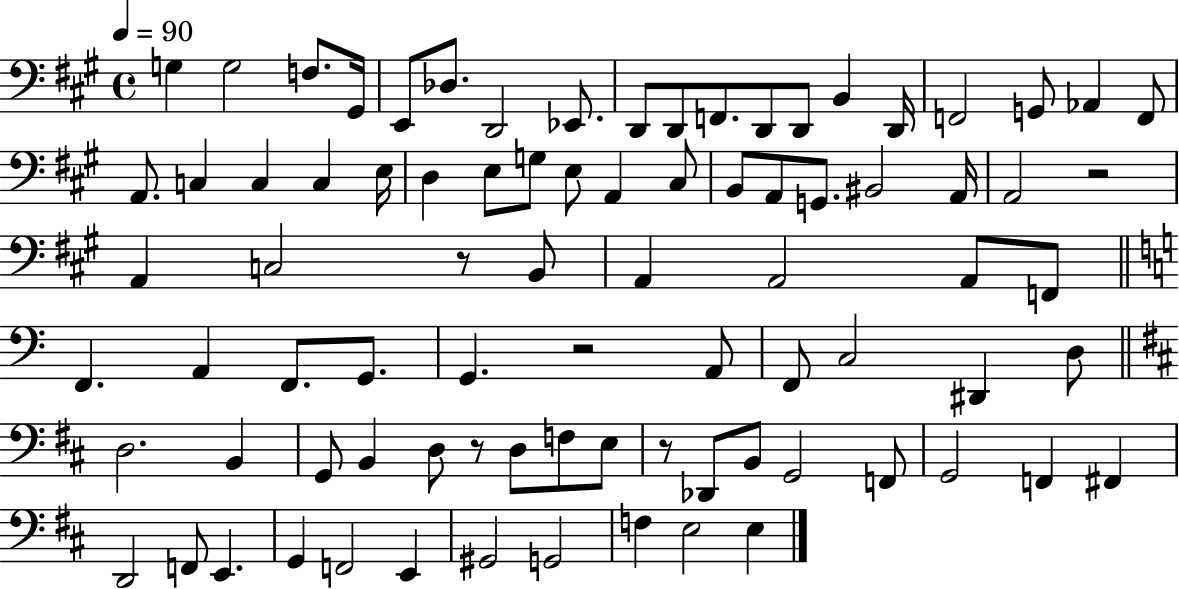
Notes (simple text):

G3/q G3/h F3/e. G#2/s E2/e Db3/e. D2/h Eb2/e. D2/e D2/e F2/e. D2/e D2/e B2/q D2/s F2/h G2/e Ab2/q F2/e A2/e. C3/q C3/q C3/q E3/s D3/q E3/e G3/e E3/e A2/q C#3/e B2/e A2/e G2/e. B#2/h A2/s A2/h R/h A2/q C3/h R/e B2/e A2/q A2/h A2/e F2/e F2/q. A2/q F2/e. G2/e. G2/q. R/h A2/e F2/e C3/h D#2/q D3/e D3/h. B2/q G2/e B2/q D3/e R/e D3/e F3/e E3/e R/e Db2/e B2/e G2/h F2/e G2/h F2/q F#2/q D2/h F2/e E2/q. G2/q F2/h E2/q G#2/h G2/h F3/q E3/h E3/q